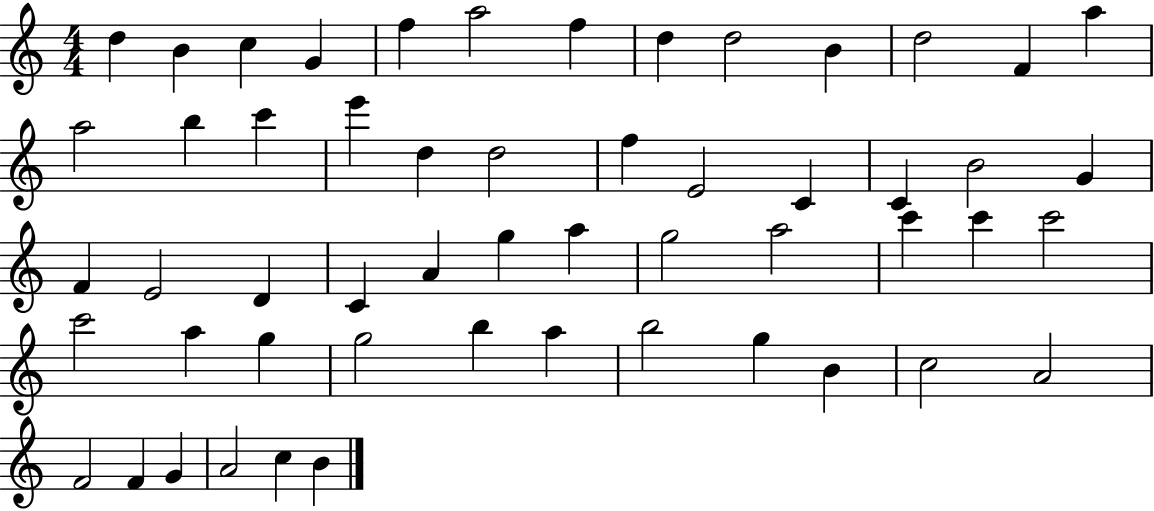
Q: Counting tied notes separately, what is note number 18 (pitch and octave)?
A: D5